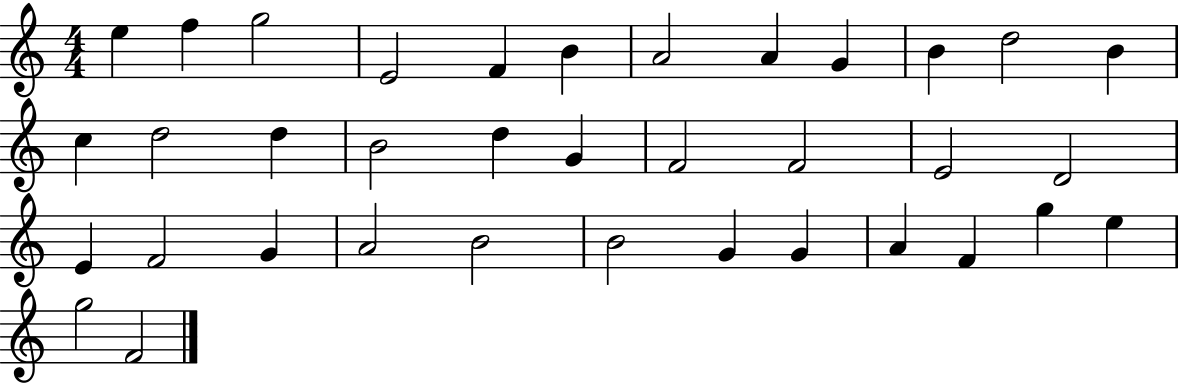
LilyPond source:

{
  \clef treble
  \numericTimeSignature
  \time 4/4
  \key c \major
  e''4 f''4 g''2 | e'2 f'4 b'4 | a'2 a'4 g'4 | b'4 d''2 b'4 | \break c''4 d''2 d''4 | b'2 d''4 g'4 | f'2 f'2 | e'2 d'2 | \break e'4 f'2 g'4 | a'2 b'2 | b'2 g'4 g'4 | a'4 f'4 g''4 e''4 | \break g''2 f'2 | \bar "|."
}